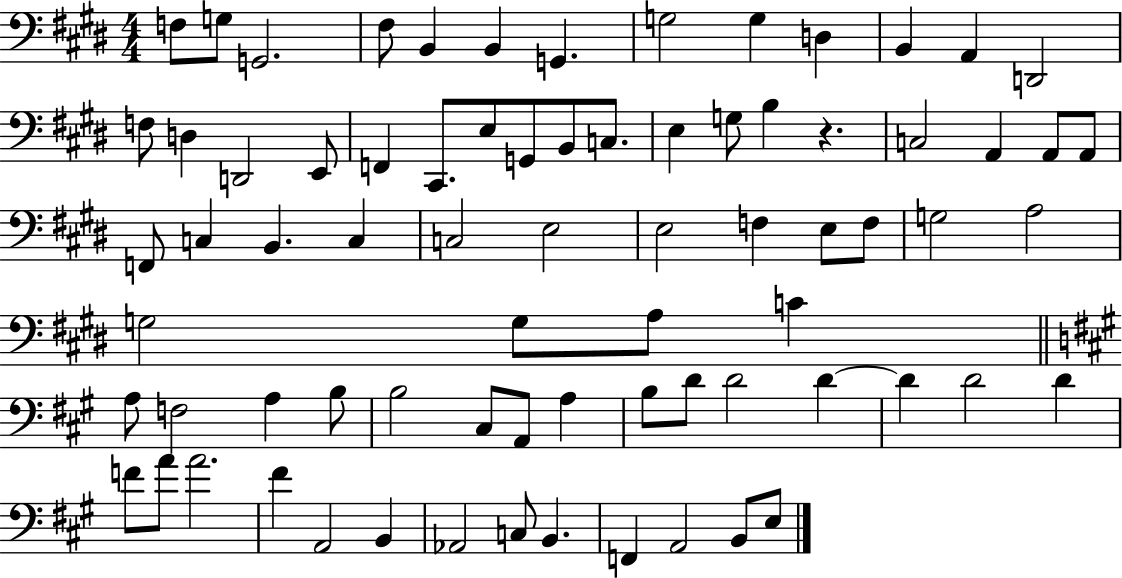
F3/e G3/e G2/h. F#3/e B2/q B2/q G2/q. G3/h G3/q D3/q B2/q A2/q D2/h F3/e D3/q D2/h E2/e F2/q C#2/e. E3/e G2/e B2/e C3/e. E3/q G3/e B3/q R/q. C3/h A2/q A2/e A2/e F2/e C3/q B2/q. C3/q C3/h E3/h E3/h F3/q E3/e F3/e G3/h A3/h G3/h G3/e A3/e C4/q A3/e F3/h A3/q B3/e B3/h C#3/e A2/e A3/q B3/e D4/e D4/h D4/q D4/q D4/h D4/q F4/e A4/e A4/h. F#4/q A2/h B2/q Ab2/h C3/e B2/q. F2/q A2/h B2/e E3/e